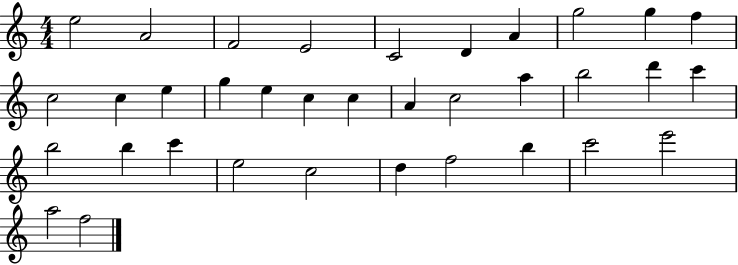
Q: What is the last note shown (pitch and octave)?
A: F5